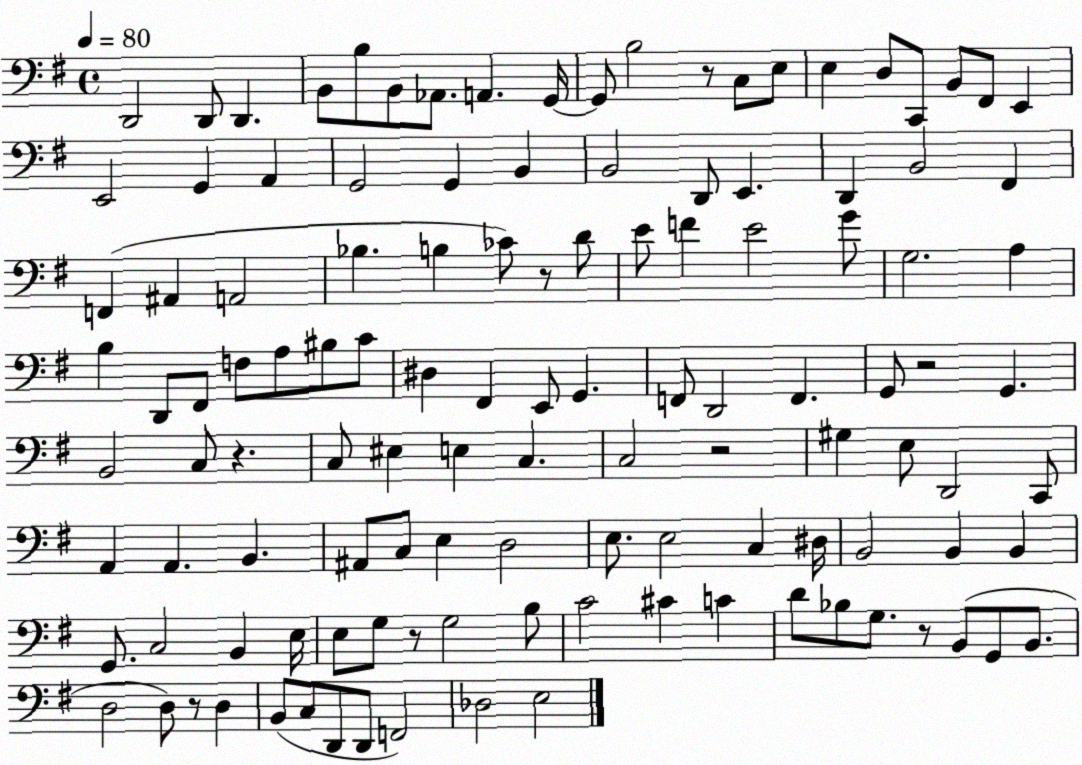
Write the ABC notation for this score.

X:1
T:
M:C
L:1/8
Q:1/4=80
K:G clef=bass
D,,4 D,, D,,3 | B,, B, B,, _A,,3/2 =A,,3 G,,/2- | G,, B,4 z C, E, | E,2 D, C,, B,, F,, E,,2 |
E,,4 G,,2 A,,2 | G,,4 G,,2 B,,2 | B,,4 D,, E,,3 | D,,2 B,,4 F,,2 |
(=F,,2 ^A,,2 =A,,4 | _B,3 =B,2 _C) z D | E =F2 E4 G | G,6 A,2 |
B,2 D,, F,, =F, A, ^B, C | ^D,2 F,,2 E,, G,,3 | =F,, D,,4 =F,,3 | G,, z4 G,,3 |
B,,4 C, z3 | C, ^E,2 =E,2 C,3 | C,4 z4 | ^G,2 E, D,,4 C,, |
A,,2 A,,3 B,,3 | ^A,, C, E,2 D,4 | E,3/2 E,4 C,2 ^D,/2 | B,,4 B,,2 B,,2 |
G,,3/2 C,4 B,,2 E,/2 | E, G, z G,4 B, | C4 ^C2 =C2 | D _B, G,3/2 z (=B,, G,, =B,,3/2 |
D,4 D,) z D,2 | (B,, C, D,, D,, =F,,4) | _D,4 E,4 |]